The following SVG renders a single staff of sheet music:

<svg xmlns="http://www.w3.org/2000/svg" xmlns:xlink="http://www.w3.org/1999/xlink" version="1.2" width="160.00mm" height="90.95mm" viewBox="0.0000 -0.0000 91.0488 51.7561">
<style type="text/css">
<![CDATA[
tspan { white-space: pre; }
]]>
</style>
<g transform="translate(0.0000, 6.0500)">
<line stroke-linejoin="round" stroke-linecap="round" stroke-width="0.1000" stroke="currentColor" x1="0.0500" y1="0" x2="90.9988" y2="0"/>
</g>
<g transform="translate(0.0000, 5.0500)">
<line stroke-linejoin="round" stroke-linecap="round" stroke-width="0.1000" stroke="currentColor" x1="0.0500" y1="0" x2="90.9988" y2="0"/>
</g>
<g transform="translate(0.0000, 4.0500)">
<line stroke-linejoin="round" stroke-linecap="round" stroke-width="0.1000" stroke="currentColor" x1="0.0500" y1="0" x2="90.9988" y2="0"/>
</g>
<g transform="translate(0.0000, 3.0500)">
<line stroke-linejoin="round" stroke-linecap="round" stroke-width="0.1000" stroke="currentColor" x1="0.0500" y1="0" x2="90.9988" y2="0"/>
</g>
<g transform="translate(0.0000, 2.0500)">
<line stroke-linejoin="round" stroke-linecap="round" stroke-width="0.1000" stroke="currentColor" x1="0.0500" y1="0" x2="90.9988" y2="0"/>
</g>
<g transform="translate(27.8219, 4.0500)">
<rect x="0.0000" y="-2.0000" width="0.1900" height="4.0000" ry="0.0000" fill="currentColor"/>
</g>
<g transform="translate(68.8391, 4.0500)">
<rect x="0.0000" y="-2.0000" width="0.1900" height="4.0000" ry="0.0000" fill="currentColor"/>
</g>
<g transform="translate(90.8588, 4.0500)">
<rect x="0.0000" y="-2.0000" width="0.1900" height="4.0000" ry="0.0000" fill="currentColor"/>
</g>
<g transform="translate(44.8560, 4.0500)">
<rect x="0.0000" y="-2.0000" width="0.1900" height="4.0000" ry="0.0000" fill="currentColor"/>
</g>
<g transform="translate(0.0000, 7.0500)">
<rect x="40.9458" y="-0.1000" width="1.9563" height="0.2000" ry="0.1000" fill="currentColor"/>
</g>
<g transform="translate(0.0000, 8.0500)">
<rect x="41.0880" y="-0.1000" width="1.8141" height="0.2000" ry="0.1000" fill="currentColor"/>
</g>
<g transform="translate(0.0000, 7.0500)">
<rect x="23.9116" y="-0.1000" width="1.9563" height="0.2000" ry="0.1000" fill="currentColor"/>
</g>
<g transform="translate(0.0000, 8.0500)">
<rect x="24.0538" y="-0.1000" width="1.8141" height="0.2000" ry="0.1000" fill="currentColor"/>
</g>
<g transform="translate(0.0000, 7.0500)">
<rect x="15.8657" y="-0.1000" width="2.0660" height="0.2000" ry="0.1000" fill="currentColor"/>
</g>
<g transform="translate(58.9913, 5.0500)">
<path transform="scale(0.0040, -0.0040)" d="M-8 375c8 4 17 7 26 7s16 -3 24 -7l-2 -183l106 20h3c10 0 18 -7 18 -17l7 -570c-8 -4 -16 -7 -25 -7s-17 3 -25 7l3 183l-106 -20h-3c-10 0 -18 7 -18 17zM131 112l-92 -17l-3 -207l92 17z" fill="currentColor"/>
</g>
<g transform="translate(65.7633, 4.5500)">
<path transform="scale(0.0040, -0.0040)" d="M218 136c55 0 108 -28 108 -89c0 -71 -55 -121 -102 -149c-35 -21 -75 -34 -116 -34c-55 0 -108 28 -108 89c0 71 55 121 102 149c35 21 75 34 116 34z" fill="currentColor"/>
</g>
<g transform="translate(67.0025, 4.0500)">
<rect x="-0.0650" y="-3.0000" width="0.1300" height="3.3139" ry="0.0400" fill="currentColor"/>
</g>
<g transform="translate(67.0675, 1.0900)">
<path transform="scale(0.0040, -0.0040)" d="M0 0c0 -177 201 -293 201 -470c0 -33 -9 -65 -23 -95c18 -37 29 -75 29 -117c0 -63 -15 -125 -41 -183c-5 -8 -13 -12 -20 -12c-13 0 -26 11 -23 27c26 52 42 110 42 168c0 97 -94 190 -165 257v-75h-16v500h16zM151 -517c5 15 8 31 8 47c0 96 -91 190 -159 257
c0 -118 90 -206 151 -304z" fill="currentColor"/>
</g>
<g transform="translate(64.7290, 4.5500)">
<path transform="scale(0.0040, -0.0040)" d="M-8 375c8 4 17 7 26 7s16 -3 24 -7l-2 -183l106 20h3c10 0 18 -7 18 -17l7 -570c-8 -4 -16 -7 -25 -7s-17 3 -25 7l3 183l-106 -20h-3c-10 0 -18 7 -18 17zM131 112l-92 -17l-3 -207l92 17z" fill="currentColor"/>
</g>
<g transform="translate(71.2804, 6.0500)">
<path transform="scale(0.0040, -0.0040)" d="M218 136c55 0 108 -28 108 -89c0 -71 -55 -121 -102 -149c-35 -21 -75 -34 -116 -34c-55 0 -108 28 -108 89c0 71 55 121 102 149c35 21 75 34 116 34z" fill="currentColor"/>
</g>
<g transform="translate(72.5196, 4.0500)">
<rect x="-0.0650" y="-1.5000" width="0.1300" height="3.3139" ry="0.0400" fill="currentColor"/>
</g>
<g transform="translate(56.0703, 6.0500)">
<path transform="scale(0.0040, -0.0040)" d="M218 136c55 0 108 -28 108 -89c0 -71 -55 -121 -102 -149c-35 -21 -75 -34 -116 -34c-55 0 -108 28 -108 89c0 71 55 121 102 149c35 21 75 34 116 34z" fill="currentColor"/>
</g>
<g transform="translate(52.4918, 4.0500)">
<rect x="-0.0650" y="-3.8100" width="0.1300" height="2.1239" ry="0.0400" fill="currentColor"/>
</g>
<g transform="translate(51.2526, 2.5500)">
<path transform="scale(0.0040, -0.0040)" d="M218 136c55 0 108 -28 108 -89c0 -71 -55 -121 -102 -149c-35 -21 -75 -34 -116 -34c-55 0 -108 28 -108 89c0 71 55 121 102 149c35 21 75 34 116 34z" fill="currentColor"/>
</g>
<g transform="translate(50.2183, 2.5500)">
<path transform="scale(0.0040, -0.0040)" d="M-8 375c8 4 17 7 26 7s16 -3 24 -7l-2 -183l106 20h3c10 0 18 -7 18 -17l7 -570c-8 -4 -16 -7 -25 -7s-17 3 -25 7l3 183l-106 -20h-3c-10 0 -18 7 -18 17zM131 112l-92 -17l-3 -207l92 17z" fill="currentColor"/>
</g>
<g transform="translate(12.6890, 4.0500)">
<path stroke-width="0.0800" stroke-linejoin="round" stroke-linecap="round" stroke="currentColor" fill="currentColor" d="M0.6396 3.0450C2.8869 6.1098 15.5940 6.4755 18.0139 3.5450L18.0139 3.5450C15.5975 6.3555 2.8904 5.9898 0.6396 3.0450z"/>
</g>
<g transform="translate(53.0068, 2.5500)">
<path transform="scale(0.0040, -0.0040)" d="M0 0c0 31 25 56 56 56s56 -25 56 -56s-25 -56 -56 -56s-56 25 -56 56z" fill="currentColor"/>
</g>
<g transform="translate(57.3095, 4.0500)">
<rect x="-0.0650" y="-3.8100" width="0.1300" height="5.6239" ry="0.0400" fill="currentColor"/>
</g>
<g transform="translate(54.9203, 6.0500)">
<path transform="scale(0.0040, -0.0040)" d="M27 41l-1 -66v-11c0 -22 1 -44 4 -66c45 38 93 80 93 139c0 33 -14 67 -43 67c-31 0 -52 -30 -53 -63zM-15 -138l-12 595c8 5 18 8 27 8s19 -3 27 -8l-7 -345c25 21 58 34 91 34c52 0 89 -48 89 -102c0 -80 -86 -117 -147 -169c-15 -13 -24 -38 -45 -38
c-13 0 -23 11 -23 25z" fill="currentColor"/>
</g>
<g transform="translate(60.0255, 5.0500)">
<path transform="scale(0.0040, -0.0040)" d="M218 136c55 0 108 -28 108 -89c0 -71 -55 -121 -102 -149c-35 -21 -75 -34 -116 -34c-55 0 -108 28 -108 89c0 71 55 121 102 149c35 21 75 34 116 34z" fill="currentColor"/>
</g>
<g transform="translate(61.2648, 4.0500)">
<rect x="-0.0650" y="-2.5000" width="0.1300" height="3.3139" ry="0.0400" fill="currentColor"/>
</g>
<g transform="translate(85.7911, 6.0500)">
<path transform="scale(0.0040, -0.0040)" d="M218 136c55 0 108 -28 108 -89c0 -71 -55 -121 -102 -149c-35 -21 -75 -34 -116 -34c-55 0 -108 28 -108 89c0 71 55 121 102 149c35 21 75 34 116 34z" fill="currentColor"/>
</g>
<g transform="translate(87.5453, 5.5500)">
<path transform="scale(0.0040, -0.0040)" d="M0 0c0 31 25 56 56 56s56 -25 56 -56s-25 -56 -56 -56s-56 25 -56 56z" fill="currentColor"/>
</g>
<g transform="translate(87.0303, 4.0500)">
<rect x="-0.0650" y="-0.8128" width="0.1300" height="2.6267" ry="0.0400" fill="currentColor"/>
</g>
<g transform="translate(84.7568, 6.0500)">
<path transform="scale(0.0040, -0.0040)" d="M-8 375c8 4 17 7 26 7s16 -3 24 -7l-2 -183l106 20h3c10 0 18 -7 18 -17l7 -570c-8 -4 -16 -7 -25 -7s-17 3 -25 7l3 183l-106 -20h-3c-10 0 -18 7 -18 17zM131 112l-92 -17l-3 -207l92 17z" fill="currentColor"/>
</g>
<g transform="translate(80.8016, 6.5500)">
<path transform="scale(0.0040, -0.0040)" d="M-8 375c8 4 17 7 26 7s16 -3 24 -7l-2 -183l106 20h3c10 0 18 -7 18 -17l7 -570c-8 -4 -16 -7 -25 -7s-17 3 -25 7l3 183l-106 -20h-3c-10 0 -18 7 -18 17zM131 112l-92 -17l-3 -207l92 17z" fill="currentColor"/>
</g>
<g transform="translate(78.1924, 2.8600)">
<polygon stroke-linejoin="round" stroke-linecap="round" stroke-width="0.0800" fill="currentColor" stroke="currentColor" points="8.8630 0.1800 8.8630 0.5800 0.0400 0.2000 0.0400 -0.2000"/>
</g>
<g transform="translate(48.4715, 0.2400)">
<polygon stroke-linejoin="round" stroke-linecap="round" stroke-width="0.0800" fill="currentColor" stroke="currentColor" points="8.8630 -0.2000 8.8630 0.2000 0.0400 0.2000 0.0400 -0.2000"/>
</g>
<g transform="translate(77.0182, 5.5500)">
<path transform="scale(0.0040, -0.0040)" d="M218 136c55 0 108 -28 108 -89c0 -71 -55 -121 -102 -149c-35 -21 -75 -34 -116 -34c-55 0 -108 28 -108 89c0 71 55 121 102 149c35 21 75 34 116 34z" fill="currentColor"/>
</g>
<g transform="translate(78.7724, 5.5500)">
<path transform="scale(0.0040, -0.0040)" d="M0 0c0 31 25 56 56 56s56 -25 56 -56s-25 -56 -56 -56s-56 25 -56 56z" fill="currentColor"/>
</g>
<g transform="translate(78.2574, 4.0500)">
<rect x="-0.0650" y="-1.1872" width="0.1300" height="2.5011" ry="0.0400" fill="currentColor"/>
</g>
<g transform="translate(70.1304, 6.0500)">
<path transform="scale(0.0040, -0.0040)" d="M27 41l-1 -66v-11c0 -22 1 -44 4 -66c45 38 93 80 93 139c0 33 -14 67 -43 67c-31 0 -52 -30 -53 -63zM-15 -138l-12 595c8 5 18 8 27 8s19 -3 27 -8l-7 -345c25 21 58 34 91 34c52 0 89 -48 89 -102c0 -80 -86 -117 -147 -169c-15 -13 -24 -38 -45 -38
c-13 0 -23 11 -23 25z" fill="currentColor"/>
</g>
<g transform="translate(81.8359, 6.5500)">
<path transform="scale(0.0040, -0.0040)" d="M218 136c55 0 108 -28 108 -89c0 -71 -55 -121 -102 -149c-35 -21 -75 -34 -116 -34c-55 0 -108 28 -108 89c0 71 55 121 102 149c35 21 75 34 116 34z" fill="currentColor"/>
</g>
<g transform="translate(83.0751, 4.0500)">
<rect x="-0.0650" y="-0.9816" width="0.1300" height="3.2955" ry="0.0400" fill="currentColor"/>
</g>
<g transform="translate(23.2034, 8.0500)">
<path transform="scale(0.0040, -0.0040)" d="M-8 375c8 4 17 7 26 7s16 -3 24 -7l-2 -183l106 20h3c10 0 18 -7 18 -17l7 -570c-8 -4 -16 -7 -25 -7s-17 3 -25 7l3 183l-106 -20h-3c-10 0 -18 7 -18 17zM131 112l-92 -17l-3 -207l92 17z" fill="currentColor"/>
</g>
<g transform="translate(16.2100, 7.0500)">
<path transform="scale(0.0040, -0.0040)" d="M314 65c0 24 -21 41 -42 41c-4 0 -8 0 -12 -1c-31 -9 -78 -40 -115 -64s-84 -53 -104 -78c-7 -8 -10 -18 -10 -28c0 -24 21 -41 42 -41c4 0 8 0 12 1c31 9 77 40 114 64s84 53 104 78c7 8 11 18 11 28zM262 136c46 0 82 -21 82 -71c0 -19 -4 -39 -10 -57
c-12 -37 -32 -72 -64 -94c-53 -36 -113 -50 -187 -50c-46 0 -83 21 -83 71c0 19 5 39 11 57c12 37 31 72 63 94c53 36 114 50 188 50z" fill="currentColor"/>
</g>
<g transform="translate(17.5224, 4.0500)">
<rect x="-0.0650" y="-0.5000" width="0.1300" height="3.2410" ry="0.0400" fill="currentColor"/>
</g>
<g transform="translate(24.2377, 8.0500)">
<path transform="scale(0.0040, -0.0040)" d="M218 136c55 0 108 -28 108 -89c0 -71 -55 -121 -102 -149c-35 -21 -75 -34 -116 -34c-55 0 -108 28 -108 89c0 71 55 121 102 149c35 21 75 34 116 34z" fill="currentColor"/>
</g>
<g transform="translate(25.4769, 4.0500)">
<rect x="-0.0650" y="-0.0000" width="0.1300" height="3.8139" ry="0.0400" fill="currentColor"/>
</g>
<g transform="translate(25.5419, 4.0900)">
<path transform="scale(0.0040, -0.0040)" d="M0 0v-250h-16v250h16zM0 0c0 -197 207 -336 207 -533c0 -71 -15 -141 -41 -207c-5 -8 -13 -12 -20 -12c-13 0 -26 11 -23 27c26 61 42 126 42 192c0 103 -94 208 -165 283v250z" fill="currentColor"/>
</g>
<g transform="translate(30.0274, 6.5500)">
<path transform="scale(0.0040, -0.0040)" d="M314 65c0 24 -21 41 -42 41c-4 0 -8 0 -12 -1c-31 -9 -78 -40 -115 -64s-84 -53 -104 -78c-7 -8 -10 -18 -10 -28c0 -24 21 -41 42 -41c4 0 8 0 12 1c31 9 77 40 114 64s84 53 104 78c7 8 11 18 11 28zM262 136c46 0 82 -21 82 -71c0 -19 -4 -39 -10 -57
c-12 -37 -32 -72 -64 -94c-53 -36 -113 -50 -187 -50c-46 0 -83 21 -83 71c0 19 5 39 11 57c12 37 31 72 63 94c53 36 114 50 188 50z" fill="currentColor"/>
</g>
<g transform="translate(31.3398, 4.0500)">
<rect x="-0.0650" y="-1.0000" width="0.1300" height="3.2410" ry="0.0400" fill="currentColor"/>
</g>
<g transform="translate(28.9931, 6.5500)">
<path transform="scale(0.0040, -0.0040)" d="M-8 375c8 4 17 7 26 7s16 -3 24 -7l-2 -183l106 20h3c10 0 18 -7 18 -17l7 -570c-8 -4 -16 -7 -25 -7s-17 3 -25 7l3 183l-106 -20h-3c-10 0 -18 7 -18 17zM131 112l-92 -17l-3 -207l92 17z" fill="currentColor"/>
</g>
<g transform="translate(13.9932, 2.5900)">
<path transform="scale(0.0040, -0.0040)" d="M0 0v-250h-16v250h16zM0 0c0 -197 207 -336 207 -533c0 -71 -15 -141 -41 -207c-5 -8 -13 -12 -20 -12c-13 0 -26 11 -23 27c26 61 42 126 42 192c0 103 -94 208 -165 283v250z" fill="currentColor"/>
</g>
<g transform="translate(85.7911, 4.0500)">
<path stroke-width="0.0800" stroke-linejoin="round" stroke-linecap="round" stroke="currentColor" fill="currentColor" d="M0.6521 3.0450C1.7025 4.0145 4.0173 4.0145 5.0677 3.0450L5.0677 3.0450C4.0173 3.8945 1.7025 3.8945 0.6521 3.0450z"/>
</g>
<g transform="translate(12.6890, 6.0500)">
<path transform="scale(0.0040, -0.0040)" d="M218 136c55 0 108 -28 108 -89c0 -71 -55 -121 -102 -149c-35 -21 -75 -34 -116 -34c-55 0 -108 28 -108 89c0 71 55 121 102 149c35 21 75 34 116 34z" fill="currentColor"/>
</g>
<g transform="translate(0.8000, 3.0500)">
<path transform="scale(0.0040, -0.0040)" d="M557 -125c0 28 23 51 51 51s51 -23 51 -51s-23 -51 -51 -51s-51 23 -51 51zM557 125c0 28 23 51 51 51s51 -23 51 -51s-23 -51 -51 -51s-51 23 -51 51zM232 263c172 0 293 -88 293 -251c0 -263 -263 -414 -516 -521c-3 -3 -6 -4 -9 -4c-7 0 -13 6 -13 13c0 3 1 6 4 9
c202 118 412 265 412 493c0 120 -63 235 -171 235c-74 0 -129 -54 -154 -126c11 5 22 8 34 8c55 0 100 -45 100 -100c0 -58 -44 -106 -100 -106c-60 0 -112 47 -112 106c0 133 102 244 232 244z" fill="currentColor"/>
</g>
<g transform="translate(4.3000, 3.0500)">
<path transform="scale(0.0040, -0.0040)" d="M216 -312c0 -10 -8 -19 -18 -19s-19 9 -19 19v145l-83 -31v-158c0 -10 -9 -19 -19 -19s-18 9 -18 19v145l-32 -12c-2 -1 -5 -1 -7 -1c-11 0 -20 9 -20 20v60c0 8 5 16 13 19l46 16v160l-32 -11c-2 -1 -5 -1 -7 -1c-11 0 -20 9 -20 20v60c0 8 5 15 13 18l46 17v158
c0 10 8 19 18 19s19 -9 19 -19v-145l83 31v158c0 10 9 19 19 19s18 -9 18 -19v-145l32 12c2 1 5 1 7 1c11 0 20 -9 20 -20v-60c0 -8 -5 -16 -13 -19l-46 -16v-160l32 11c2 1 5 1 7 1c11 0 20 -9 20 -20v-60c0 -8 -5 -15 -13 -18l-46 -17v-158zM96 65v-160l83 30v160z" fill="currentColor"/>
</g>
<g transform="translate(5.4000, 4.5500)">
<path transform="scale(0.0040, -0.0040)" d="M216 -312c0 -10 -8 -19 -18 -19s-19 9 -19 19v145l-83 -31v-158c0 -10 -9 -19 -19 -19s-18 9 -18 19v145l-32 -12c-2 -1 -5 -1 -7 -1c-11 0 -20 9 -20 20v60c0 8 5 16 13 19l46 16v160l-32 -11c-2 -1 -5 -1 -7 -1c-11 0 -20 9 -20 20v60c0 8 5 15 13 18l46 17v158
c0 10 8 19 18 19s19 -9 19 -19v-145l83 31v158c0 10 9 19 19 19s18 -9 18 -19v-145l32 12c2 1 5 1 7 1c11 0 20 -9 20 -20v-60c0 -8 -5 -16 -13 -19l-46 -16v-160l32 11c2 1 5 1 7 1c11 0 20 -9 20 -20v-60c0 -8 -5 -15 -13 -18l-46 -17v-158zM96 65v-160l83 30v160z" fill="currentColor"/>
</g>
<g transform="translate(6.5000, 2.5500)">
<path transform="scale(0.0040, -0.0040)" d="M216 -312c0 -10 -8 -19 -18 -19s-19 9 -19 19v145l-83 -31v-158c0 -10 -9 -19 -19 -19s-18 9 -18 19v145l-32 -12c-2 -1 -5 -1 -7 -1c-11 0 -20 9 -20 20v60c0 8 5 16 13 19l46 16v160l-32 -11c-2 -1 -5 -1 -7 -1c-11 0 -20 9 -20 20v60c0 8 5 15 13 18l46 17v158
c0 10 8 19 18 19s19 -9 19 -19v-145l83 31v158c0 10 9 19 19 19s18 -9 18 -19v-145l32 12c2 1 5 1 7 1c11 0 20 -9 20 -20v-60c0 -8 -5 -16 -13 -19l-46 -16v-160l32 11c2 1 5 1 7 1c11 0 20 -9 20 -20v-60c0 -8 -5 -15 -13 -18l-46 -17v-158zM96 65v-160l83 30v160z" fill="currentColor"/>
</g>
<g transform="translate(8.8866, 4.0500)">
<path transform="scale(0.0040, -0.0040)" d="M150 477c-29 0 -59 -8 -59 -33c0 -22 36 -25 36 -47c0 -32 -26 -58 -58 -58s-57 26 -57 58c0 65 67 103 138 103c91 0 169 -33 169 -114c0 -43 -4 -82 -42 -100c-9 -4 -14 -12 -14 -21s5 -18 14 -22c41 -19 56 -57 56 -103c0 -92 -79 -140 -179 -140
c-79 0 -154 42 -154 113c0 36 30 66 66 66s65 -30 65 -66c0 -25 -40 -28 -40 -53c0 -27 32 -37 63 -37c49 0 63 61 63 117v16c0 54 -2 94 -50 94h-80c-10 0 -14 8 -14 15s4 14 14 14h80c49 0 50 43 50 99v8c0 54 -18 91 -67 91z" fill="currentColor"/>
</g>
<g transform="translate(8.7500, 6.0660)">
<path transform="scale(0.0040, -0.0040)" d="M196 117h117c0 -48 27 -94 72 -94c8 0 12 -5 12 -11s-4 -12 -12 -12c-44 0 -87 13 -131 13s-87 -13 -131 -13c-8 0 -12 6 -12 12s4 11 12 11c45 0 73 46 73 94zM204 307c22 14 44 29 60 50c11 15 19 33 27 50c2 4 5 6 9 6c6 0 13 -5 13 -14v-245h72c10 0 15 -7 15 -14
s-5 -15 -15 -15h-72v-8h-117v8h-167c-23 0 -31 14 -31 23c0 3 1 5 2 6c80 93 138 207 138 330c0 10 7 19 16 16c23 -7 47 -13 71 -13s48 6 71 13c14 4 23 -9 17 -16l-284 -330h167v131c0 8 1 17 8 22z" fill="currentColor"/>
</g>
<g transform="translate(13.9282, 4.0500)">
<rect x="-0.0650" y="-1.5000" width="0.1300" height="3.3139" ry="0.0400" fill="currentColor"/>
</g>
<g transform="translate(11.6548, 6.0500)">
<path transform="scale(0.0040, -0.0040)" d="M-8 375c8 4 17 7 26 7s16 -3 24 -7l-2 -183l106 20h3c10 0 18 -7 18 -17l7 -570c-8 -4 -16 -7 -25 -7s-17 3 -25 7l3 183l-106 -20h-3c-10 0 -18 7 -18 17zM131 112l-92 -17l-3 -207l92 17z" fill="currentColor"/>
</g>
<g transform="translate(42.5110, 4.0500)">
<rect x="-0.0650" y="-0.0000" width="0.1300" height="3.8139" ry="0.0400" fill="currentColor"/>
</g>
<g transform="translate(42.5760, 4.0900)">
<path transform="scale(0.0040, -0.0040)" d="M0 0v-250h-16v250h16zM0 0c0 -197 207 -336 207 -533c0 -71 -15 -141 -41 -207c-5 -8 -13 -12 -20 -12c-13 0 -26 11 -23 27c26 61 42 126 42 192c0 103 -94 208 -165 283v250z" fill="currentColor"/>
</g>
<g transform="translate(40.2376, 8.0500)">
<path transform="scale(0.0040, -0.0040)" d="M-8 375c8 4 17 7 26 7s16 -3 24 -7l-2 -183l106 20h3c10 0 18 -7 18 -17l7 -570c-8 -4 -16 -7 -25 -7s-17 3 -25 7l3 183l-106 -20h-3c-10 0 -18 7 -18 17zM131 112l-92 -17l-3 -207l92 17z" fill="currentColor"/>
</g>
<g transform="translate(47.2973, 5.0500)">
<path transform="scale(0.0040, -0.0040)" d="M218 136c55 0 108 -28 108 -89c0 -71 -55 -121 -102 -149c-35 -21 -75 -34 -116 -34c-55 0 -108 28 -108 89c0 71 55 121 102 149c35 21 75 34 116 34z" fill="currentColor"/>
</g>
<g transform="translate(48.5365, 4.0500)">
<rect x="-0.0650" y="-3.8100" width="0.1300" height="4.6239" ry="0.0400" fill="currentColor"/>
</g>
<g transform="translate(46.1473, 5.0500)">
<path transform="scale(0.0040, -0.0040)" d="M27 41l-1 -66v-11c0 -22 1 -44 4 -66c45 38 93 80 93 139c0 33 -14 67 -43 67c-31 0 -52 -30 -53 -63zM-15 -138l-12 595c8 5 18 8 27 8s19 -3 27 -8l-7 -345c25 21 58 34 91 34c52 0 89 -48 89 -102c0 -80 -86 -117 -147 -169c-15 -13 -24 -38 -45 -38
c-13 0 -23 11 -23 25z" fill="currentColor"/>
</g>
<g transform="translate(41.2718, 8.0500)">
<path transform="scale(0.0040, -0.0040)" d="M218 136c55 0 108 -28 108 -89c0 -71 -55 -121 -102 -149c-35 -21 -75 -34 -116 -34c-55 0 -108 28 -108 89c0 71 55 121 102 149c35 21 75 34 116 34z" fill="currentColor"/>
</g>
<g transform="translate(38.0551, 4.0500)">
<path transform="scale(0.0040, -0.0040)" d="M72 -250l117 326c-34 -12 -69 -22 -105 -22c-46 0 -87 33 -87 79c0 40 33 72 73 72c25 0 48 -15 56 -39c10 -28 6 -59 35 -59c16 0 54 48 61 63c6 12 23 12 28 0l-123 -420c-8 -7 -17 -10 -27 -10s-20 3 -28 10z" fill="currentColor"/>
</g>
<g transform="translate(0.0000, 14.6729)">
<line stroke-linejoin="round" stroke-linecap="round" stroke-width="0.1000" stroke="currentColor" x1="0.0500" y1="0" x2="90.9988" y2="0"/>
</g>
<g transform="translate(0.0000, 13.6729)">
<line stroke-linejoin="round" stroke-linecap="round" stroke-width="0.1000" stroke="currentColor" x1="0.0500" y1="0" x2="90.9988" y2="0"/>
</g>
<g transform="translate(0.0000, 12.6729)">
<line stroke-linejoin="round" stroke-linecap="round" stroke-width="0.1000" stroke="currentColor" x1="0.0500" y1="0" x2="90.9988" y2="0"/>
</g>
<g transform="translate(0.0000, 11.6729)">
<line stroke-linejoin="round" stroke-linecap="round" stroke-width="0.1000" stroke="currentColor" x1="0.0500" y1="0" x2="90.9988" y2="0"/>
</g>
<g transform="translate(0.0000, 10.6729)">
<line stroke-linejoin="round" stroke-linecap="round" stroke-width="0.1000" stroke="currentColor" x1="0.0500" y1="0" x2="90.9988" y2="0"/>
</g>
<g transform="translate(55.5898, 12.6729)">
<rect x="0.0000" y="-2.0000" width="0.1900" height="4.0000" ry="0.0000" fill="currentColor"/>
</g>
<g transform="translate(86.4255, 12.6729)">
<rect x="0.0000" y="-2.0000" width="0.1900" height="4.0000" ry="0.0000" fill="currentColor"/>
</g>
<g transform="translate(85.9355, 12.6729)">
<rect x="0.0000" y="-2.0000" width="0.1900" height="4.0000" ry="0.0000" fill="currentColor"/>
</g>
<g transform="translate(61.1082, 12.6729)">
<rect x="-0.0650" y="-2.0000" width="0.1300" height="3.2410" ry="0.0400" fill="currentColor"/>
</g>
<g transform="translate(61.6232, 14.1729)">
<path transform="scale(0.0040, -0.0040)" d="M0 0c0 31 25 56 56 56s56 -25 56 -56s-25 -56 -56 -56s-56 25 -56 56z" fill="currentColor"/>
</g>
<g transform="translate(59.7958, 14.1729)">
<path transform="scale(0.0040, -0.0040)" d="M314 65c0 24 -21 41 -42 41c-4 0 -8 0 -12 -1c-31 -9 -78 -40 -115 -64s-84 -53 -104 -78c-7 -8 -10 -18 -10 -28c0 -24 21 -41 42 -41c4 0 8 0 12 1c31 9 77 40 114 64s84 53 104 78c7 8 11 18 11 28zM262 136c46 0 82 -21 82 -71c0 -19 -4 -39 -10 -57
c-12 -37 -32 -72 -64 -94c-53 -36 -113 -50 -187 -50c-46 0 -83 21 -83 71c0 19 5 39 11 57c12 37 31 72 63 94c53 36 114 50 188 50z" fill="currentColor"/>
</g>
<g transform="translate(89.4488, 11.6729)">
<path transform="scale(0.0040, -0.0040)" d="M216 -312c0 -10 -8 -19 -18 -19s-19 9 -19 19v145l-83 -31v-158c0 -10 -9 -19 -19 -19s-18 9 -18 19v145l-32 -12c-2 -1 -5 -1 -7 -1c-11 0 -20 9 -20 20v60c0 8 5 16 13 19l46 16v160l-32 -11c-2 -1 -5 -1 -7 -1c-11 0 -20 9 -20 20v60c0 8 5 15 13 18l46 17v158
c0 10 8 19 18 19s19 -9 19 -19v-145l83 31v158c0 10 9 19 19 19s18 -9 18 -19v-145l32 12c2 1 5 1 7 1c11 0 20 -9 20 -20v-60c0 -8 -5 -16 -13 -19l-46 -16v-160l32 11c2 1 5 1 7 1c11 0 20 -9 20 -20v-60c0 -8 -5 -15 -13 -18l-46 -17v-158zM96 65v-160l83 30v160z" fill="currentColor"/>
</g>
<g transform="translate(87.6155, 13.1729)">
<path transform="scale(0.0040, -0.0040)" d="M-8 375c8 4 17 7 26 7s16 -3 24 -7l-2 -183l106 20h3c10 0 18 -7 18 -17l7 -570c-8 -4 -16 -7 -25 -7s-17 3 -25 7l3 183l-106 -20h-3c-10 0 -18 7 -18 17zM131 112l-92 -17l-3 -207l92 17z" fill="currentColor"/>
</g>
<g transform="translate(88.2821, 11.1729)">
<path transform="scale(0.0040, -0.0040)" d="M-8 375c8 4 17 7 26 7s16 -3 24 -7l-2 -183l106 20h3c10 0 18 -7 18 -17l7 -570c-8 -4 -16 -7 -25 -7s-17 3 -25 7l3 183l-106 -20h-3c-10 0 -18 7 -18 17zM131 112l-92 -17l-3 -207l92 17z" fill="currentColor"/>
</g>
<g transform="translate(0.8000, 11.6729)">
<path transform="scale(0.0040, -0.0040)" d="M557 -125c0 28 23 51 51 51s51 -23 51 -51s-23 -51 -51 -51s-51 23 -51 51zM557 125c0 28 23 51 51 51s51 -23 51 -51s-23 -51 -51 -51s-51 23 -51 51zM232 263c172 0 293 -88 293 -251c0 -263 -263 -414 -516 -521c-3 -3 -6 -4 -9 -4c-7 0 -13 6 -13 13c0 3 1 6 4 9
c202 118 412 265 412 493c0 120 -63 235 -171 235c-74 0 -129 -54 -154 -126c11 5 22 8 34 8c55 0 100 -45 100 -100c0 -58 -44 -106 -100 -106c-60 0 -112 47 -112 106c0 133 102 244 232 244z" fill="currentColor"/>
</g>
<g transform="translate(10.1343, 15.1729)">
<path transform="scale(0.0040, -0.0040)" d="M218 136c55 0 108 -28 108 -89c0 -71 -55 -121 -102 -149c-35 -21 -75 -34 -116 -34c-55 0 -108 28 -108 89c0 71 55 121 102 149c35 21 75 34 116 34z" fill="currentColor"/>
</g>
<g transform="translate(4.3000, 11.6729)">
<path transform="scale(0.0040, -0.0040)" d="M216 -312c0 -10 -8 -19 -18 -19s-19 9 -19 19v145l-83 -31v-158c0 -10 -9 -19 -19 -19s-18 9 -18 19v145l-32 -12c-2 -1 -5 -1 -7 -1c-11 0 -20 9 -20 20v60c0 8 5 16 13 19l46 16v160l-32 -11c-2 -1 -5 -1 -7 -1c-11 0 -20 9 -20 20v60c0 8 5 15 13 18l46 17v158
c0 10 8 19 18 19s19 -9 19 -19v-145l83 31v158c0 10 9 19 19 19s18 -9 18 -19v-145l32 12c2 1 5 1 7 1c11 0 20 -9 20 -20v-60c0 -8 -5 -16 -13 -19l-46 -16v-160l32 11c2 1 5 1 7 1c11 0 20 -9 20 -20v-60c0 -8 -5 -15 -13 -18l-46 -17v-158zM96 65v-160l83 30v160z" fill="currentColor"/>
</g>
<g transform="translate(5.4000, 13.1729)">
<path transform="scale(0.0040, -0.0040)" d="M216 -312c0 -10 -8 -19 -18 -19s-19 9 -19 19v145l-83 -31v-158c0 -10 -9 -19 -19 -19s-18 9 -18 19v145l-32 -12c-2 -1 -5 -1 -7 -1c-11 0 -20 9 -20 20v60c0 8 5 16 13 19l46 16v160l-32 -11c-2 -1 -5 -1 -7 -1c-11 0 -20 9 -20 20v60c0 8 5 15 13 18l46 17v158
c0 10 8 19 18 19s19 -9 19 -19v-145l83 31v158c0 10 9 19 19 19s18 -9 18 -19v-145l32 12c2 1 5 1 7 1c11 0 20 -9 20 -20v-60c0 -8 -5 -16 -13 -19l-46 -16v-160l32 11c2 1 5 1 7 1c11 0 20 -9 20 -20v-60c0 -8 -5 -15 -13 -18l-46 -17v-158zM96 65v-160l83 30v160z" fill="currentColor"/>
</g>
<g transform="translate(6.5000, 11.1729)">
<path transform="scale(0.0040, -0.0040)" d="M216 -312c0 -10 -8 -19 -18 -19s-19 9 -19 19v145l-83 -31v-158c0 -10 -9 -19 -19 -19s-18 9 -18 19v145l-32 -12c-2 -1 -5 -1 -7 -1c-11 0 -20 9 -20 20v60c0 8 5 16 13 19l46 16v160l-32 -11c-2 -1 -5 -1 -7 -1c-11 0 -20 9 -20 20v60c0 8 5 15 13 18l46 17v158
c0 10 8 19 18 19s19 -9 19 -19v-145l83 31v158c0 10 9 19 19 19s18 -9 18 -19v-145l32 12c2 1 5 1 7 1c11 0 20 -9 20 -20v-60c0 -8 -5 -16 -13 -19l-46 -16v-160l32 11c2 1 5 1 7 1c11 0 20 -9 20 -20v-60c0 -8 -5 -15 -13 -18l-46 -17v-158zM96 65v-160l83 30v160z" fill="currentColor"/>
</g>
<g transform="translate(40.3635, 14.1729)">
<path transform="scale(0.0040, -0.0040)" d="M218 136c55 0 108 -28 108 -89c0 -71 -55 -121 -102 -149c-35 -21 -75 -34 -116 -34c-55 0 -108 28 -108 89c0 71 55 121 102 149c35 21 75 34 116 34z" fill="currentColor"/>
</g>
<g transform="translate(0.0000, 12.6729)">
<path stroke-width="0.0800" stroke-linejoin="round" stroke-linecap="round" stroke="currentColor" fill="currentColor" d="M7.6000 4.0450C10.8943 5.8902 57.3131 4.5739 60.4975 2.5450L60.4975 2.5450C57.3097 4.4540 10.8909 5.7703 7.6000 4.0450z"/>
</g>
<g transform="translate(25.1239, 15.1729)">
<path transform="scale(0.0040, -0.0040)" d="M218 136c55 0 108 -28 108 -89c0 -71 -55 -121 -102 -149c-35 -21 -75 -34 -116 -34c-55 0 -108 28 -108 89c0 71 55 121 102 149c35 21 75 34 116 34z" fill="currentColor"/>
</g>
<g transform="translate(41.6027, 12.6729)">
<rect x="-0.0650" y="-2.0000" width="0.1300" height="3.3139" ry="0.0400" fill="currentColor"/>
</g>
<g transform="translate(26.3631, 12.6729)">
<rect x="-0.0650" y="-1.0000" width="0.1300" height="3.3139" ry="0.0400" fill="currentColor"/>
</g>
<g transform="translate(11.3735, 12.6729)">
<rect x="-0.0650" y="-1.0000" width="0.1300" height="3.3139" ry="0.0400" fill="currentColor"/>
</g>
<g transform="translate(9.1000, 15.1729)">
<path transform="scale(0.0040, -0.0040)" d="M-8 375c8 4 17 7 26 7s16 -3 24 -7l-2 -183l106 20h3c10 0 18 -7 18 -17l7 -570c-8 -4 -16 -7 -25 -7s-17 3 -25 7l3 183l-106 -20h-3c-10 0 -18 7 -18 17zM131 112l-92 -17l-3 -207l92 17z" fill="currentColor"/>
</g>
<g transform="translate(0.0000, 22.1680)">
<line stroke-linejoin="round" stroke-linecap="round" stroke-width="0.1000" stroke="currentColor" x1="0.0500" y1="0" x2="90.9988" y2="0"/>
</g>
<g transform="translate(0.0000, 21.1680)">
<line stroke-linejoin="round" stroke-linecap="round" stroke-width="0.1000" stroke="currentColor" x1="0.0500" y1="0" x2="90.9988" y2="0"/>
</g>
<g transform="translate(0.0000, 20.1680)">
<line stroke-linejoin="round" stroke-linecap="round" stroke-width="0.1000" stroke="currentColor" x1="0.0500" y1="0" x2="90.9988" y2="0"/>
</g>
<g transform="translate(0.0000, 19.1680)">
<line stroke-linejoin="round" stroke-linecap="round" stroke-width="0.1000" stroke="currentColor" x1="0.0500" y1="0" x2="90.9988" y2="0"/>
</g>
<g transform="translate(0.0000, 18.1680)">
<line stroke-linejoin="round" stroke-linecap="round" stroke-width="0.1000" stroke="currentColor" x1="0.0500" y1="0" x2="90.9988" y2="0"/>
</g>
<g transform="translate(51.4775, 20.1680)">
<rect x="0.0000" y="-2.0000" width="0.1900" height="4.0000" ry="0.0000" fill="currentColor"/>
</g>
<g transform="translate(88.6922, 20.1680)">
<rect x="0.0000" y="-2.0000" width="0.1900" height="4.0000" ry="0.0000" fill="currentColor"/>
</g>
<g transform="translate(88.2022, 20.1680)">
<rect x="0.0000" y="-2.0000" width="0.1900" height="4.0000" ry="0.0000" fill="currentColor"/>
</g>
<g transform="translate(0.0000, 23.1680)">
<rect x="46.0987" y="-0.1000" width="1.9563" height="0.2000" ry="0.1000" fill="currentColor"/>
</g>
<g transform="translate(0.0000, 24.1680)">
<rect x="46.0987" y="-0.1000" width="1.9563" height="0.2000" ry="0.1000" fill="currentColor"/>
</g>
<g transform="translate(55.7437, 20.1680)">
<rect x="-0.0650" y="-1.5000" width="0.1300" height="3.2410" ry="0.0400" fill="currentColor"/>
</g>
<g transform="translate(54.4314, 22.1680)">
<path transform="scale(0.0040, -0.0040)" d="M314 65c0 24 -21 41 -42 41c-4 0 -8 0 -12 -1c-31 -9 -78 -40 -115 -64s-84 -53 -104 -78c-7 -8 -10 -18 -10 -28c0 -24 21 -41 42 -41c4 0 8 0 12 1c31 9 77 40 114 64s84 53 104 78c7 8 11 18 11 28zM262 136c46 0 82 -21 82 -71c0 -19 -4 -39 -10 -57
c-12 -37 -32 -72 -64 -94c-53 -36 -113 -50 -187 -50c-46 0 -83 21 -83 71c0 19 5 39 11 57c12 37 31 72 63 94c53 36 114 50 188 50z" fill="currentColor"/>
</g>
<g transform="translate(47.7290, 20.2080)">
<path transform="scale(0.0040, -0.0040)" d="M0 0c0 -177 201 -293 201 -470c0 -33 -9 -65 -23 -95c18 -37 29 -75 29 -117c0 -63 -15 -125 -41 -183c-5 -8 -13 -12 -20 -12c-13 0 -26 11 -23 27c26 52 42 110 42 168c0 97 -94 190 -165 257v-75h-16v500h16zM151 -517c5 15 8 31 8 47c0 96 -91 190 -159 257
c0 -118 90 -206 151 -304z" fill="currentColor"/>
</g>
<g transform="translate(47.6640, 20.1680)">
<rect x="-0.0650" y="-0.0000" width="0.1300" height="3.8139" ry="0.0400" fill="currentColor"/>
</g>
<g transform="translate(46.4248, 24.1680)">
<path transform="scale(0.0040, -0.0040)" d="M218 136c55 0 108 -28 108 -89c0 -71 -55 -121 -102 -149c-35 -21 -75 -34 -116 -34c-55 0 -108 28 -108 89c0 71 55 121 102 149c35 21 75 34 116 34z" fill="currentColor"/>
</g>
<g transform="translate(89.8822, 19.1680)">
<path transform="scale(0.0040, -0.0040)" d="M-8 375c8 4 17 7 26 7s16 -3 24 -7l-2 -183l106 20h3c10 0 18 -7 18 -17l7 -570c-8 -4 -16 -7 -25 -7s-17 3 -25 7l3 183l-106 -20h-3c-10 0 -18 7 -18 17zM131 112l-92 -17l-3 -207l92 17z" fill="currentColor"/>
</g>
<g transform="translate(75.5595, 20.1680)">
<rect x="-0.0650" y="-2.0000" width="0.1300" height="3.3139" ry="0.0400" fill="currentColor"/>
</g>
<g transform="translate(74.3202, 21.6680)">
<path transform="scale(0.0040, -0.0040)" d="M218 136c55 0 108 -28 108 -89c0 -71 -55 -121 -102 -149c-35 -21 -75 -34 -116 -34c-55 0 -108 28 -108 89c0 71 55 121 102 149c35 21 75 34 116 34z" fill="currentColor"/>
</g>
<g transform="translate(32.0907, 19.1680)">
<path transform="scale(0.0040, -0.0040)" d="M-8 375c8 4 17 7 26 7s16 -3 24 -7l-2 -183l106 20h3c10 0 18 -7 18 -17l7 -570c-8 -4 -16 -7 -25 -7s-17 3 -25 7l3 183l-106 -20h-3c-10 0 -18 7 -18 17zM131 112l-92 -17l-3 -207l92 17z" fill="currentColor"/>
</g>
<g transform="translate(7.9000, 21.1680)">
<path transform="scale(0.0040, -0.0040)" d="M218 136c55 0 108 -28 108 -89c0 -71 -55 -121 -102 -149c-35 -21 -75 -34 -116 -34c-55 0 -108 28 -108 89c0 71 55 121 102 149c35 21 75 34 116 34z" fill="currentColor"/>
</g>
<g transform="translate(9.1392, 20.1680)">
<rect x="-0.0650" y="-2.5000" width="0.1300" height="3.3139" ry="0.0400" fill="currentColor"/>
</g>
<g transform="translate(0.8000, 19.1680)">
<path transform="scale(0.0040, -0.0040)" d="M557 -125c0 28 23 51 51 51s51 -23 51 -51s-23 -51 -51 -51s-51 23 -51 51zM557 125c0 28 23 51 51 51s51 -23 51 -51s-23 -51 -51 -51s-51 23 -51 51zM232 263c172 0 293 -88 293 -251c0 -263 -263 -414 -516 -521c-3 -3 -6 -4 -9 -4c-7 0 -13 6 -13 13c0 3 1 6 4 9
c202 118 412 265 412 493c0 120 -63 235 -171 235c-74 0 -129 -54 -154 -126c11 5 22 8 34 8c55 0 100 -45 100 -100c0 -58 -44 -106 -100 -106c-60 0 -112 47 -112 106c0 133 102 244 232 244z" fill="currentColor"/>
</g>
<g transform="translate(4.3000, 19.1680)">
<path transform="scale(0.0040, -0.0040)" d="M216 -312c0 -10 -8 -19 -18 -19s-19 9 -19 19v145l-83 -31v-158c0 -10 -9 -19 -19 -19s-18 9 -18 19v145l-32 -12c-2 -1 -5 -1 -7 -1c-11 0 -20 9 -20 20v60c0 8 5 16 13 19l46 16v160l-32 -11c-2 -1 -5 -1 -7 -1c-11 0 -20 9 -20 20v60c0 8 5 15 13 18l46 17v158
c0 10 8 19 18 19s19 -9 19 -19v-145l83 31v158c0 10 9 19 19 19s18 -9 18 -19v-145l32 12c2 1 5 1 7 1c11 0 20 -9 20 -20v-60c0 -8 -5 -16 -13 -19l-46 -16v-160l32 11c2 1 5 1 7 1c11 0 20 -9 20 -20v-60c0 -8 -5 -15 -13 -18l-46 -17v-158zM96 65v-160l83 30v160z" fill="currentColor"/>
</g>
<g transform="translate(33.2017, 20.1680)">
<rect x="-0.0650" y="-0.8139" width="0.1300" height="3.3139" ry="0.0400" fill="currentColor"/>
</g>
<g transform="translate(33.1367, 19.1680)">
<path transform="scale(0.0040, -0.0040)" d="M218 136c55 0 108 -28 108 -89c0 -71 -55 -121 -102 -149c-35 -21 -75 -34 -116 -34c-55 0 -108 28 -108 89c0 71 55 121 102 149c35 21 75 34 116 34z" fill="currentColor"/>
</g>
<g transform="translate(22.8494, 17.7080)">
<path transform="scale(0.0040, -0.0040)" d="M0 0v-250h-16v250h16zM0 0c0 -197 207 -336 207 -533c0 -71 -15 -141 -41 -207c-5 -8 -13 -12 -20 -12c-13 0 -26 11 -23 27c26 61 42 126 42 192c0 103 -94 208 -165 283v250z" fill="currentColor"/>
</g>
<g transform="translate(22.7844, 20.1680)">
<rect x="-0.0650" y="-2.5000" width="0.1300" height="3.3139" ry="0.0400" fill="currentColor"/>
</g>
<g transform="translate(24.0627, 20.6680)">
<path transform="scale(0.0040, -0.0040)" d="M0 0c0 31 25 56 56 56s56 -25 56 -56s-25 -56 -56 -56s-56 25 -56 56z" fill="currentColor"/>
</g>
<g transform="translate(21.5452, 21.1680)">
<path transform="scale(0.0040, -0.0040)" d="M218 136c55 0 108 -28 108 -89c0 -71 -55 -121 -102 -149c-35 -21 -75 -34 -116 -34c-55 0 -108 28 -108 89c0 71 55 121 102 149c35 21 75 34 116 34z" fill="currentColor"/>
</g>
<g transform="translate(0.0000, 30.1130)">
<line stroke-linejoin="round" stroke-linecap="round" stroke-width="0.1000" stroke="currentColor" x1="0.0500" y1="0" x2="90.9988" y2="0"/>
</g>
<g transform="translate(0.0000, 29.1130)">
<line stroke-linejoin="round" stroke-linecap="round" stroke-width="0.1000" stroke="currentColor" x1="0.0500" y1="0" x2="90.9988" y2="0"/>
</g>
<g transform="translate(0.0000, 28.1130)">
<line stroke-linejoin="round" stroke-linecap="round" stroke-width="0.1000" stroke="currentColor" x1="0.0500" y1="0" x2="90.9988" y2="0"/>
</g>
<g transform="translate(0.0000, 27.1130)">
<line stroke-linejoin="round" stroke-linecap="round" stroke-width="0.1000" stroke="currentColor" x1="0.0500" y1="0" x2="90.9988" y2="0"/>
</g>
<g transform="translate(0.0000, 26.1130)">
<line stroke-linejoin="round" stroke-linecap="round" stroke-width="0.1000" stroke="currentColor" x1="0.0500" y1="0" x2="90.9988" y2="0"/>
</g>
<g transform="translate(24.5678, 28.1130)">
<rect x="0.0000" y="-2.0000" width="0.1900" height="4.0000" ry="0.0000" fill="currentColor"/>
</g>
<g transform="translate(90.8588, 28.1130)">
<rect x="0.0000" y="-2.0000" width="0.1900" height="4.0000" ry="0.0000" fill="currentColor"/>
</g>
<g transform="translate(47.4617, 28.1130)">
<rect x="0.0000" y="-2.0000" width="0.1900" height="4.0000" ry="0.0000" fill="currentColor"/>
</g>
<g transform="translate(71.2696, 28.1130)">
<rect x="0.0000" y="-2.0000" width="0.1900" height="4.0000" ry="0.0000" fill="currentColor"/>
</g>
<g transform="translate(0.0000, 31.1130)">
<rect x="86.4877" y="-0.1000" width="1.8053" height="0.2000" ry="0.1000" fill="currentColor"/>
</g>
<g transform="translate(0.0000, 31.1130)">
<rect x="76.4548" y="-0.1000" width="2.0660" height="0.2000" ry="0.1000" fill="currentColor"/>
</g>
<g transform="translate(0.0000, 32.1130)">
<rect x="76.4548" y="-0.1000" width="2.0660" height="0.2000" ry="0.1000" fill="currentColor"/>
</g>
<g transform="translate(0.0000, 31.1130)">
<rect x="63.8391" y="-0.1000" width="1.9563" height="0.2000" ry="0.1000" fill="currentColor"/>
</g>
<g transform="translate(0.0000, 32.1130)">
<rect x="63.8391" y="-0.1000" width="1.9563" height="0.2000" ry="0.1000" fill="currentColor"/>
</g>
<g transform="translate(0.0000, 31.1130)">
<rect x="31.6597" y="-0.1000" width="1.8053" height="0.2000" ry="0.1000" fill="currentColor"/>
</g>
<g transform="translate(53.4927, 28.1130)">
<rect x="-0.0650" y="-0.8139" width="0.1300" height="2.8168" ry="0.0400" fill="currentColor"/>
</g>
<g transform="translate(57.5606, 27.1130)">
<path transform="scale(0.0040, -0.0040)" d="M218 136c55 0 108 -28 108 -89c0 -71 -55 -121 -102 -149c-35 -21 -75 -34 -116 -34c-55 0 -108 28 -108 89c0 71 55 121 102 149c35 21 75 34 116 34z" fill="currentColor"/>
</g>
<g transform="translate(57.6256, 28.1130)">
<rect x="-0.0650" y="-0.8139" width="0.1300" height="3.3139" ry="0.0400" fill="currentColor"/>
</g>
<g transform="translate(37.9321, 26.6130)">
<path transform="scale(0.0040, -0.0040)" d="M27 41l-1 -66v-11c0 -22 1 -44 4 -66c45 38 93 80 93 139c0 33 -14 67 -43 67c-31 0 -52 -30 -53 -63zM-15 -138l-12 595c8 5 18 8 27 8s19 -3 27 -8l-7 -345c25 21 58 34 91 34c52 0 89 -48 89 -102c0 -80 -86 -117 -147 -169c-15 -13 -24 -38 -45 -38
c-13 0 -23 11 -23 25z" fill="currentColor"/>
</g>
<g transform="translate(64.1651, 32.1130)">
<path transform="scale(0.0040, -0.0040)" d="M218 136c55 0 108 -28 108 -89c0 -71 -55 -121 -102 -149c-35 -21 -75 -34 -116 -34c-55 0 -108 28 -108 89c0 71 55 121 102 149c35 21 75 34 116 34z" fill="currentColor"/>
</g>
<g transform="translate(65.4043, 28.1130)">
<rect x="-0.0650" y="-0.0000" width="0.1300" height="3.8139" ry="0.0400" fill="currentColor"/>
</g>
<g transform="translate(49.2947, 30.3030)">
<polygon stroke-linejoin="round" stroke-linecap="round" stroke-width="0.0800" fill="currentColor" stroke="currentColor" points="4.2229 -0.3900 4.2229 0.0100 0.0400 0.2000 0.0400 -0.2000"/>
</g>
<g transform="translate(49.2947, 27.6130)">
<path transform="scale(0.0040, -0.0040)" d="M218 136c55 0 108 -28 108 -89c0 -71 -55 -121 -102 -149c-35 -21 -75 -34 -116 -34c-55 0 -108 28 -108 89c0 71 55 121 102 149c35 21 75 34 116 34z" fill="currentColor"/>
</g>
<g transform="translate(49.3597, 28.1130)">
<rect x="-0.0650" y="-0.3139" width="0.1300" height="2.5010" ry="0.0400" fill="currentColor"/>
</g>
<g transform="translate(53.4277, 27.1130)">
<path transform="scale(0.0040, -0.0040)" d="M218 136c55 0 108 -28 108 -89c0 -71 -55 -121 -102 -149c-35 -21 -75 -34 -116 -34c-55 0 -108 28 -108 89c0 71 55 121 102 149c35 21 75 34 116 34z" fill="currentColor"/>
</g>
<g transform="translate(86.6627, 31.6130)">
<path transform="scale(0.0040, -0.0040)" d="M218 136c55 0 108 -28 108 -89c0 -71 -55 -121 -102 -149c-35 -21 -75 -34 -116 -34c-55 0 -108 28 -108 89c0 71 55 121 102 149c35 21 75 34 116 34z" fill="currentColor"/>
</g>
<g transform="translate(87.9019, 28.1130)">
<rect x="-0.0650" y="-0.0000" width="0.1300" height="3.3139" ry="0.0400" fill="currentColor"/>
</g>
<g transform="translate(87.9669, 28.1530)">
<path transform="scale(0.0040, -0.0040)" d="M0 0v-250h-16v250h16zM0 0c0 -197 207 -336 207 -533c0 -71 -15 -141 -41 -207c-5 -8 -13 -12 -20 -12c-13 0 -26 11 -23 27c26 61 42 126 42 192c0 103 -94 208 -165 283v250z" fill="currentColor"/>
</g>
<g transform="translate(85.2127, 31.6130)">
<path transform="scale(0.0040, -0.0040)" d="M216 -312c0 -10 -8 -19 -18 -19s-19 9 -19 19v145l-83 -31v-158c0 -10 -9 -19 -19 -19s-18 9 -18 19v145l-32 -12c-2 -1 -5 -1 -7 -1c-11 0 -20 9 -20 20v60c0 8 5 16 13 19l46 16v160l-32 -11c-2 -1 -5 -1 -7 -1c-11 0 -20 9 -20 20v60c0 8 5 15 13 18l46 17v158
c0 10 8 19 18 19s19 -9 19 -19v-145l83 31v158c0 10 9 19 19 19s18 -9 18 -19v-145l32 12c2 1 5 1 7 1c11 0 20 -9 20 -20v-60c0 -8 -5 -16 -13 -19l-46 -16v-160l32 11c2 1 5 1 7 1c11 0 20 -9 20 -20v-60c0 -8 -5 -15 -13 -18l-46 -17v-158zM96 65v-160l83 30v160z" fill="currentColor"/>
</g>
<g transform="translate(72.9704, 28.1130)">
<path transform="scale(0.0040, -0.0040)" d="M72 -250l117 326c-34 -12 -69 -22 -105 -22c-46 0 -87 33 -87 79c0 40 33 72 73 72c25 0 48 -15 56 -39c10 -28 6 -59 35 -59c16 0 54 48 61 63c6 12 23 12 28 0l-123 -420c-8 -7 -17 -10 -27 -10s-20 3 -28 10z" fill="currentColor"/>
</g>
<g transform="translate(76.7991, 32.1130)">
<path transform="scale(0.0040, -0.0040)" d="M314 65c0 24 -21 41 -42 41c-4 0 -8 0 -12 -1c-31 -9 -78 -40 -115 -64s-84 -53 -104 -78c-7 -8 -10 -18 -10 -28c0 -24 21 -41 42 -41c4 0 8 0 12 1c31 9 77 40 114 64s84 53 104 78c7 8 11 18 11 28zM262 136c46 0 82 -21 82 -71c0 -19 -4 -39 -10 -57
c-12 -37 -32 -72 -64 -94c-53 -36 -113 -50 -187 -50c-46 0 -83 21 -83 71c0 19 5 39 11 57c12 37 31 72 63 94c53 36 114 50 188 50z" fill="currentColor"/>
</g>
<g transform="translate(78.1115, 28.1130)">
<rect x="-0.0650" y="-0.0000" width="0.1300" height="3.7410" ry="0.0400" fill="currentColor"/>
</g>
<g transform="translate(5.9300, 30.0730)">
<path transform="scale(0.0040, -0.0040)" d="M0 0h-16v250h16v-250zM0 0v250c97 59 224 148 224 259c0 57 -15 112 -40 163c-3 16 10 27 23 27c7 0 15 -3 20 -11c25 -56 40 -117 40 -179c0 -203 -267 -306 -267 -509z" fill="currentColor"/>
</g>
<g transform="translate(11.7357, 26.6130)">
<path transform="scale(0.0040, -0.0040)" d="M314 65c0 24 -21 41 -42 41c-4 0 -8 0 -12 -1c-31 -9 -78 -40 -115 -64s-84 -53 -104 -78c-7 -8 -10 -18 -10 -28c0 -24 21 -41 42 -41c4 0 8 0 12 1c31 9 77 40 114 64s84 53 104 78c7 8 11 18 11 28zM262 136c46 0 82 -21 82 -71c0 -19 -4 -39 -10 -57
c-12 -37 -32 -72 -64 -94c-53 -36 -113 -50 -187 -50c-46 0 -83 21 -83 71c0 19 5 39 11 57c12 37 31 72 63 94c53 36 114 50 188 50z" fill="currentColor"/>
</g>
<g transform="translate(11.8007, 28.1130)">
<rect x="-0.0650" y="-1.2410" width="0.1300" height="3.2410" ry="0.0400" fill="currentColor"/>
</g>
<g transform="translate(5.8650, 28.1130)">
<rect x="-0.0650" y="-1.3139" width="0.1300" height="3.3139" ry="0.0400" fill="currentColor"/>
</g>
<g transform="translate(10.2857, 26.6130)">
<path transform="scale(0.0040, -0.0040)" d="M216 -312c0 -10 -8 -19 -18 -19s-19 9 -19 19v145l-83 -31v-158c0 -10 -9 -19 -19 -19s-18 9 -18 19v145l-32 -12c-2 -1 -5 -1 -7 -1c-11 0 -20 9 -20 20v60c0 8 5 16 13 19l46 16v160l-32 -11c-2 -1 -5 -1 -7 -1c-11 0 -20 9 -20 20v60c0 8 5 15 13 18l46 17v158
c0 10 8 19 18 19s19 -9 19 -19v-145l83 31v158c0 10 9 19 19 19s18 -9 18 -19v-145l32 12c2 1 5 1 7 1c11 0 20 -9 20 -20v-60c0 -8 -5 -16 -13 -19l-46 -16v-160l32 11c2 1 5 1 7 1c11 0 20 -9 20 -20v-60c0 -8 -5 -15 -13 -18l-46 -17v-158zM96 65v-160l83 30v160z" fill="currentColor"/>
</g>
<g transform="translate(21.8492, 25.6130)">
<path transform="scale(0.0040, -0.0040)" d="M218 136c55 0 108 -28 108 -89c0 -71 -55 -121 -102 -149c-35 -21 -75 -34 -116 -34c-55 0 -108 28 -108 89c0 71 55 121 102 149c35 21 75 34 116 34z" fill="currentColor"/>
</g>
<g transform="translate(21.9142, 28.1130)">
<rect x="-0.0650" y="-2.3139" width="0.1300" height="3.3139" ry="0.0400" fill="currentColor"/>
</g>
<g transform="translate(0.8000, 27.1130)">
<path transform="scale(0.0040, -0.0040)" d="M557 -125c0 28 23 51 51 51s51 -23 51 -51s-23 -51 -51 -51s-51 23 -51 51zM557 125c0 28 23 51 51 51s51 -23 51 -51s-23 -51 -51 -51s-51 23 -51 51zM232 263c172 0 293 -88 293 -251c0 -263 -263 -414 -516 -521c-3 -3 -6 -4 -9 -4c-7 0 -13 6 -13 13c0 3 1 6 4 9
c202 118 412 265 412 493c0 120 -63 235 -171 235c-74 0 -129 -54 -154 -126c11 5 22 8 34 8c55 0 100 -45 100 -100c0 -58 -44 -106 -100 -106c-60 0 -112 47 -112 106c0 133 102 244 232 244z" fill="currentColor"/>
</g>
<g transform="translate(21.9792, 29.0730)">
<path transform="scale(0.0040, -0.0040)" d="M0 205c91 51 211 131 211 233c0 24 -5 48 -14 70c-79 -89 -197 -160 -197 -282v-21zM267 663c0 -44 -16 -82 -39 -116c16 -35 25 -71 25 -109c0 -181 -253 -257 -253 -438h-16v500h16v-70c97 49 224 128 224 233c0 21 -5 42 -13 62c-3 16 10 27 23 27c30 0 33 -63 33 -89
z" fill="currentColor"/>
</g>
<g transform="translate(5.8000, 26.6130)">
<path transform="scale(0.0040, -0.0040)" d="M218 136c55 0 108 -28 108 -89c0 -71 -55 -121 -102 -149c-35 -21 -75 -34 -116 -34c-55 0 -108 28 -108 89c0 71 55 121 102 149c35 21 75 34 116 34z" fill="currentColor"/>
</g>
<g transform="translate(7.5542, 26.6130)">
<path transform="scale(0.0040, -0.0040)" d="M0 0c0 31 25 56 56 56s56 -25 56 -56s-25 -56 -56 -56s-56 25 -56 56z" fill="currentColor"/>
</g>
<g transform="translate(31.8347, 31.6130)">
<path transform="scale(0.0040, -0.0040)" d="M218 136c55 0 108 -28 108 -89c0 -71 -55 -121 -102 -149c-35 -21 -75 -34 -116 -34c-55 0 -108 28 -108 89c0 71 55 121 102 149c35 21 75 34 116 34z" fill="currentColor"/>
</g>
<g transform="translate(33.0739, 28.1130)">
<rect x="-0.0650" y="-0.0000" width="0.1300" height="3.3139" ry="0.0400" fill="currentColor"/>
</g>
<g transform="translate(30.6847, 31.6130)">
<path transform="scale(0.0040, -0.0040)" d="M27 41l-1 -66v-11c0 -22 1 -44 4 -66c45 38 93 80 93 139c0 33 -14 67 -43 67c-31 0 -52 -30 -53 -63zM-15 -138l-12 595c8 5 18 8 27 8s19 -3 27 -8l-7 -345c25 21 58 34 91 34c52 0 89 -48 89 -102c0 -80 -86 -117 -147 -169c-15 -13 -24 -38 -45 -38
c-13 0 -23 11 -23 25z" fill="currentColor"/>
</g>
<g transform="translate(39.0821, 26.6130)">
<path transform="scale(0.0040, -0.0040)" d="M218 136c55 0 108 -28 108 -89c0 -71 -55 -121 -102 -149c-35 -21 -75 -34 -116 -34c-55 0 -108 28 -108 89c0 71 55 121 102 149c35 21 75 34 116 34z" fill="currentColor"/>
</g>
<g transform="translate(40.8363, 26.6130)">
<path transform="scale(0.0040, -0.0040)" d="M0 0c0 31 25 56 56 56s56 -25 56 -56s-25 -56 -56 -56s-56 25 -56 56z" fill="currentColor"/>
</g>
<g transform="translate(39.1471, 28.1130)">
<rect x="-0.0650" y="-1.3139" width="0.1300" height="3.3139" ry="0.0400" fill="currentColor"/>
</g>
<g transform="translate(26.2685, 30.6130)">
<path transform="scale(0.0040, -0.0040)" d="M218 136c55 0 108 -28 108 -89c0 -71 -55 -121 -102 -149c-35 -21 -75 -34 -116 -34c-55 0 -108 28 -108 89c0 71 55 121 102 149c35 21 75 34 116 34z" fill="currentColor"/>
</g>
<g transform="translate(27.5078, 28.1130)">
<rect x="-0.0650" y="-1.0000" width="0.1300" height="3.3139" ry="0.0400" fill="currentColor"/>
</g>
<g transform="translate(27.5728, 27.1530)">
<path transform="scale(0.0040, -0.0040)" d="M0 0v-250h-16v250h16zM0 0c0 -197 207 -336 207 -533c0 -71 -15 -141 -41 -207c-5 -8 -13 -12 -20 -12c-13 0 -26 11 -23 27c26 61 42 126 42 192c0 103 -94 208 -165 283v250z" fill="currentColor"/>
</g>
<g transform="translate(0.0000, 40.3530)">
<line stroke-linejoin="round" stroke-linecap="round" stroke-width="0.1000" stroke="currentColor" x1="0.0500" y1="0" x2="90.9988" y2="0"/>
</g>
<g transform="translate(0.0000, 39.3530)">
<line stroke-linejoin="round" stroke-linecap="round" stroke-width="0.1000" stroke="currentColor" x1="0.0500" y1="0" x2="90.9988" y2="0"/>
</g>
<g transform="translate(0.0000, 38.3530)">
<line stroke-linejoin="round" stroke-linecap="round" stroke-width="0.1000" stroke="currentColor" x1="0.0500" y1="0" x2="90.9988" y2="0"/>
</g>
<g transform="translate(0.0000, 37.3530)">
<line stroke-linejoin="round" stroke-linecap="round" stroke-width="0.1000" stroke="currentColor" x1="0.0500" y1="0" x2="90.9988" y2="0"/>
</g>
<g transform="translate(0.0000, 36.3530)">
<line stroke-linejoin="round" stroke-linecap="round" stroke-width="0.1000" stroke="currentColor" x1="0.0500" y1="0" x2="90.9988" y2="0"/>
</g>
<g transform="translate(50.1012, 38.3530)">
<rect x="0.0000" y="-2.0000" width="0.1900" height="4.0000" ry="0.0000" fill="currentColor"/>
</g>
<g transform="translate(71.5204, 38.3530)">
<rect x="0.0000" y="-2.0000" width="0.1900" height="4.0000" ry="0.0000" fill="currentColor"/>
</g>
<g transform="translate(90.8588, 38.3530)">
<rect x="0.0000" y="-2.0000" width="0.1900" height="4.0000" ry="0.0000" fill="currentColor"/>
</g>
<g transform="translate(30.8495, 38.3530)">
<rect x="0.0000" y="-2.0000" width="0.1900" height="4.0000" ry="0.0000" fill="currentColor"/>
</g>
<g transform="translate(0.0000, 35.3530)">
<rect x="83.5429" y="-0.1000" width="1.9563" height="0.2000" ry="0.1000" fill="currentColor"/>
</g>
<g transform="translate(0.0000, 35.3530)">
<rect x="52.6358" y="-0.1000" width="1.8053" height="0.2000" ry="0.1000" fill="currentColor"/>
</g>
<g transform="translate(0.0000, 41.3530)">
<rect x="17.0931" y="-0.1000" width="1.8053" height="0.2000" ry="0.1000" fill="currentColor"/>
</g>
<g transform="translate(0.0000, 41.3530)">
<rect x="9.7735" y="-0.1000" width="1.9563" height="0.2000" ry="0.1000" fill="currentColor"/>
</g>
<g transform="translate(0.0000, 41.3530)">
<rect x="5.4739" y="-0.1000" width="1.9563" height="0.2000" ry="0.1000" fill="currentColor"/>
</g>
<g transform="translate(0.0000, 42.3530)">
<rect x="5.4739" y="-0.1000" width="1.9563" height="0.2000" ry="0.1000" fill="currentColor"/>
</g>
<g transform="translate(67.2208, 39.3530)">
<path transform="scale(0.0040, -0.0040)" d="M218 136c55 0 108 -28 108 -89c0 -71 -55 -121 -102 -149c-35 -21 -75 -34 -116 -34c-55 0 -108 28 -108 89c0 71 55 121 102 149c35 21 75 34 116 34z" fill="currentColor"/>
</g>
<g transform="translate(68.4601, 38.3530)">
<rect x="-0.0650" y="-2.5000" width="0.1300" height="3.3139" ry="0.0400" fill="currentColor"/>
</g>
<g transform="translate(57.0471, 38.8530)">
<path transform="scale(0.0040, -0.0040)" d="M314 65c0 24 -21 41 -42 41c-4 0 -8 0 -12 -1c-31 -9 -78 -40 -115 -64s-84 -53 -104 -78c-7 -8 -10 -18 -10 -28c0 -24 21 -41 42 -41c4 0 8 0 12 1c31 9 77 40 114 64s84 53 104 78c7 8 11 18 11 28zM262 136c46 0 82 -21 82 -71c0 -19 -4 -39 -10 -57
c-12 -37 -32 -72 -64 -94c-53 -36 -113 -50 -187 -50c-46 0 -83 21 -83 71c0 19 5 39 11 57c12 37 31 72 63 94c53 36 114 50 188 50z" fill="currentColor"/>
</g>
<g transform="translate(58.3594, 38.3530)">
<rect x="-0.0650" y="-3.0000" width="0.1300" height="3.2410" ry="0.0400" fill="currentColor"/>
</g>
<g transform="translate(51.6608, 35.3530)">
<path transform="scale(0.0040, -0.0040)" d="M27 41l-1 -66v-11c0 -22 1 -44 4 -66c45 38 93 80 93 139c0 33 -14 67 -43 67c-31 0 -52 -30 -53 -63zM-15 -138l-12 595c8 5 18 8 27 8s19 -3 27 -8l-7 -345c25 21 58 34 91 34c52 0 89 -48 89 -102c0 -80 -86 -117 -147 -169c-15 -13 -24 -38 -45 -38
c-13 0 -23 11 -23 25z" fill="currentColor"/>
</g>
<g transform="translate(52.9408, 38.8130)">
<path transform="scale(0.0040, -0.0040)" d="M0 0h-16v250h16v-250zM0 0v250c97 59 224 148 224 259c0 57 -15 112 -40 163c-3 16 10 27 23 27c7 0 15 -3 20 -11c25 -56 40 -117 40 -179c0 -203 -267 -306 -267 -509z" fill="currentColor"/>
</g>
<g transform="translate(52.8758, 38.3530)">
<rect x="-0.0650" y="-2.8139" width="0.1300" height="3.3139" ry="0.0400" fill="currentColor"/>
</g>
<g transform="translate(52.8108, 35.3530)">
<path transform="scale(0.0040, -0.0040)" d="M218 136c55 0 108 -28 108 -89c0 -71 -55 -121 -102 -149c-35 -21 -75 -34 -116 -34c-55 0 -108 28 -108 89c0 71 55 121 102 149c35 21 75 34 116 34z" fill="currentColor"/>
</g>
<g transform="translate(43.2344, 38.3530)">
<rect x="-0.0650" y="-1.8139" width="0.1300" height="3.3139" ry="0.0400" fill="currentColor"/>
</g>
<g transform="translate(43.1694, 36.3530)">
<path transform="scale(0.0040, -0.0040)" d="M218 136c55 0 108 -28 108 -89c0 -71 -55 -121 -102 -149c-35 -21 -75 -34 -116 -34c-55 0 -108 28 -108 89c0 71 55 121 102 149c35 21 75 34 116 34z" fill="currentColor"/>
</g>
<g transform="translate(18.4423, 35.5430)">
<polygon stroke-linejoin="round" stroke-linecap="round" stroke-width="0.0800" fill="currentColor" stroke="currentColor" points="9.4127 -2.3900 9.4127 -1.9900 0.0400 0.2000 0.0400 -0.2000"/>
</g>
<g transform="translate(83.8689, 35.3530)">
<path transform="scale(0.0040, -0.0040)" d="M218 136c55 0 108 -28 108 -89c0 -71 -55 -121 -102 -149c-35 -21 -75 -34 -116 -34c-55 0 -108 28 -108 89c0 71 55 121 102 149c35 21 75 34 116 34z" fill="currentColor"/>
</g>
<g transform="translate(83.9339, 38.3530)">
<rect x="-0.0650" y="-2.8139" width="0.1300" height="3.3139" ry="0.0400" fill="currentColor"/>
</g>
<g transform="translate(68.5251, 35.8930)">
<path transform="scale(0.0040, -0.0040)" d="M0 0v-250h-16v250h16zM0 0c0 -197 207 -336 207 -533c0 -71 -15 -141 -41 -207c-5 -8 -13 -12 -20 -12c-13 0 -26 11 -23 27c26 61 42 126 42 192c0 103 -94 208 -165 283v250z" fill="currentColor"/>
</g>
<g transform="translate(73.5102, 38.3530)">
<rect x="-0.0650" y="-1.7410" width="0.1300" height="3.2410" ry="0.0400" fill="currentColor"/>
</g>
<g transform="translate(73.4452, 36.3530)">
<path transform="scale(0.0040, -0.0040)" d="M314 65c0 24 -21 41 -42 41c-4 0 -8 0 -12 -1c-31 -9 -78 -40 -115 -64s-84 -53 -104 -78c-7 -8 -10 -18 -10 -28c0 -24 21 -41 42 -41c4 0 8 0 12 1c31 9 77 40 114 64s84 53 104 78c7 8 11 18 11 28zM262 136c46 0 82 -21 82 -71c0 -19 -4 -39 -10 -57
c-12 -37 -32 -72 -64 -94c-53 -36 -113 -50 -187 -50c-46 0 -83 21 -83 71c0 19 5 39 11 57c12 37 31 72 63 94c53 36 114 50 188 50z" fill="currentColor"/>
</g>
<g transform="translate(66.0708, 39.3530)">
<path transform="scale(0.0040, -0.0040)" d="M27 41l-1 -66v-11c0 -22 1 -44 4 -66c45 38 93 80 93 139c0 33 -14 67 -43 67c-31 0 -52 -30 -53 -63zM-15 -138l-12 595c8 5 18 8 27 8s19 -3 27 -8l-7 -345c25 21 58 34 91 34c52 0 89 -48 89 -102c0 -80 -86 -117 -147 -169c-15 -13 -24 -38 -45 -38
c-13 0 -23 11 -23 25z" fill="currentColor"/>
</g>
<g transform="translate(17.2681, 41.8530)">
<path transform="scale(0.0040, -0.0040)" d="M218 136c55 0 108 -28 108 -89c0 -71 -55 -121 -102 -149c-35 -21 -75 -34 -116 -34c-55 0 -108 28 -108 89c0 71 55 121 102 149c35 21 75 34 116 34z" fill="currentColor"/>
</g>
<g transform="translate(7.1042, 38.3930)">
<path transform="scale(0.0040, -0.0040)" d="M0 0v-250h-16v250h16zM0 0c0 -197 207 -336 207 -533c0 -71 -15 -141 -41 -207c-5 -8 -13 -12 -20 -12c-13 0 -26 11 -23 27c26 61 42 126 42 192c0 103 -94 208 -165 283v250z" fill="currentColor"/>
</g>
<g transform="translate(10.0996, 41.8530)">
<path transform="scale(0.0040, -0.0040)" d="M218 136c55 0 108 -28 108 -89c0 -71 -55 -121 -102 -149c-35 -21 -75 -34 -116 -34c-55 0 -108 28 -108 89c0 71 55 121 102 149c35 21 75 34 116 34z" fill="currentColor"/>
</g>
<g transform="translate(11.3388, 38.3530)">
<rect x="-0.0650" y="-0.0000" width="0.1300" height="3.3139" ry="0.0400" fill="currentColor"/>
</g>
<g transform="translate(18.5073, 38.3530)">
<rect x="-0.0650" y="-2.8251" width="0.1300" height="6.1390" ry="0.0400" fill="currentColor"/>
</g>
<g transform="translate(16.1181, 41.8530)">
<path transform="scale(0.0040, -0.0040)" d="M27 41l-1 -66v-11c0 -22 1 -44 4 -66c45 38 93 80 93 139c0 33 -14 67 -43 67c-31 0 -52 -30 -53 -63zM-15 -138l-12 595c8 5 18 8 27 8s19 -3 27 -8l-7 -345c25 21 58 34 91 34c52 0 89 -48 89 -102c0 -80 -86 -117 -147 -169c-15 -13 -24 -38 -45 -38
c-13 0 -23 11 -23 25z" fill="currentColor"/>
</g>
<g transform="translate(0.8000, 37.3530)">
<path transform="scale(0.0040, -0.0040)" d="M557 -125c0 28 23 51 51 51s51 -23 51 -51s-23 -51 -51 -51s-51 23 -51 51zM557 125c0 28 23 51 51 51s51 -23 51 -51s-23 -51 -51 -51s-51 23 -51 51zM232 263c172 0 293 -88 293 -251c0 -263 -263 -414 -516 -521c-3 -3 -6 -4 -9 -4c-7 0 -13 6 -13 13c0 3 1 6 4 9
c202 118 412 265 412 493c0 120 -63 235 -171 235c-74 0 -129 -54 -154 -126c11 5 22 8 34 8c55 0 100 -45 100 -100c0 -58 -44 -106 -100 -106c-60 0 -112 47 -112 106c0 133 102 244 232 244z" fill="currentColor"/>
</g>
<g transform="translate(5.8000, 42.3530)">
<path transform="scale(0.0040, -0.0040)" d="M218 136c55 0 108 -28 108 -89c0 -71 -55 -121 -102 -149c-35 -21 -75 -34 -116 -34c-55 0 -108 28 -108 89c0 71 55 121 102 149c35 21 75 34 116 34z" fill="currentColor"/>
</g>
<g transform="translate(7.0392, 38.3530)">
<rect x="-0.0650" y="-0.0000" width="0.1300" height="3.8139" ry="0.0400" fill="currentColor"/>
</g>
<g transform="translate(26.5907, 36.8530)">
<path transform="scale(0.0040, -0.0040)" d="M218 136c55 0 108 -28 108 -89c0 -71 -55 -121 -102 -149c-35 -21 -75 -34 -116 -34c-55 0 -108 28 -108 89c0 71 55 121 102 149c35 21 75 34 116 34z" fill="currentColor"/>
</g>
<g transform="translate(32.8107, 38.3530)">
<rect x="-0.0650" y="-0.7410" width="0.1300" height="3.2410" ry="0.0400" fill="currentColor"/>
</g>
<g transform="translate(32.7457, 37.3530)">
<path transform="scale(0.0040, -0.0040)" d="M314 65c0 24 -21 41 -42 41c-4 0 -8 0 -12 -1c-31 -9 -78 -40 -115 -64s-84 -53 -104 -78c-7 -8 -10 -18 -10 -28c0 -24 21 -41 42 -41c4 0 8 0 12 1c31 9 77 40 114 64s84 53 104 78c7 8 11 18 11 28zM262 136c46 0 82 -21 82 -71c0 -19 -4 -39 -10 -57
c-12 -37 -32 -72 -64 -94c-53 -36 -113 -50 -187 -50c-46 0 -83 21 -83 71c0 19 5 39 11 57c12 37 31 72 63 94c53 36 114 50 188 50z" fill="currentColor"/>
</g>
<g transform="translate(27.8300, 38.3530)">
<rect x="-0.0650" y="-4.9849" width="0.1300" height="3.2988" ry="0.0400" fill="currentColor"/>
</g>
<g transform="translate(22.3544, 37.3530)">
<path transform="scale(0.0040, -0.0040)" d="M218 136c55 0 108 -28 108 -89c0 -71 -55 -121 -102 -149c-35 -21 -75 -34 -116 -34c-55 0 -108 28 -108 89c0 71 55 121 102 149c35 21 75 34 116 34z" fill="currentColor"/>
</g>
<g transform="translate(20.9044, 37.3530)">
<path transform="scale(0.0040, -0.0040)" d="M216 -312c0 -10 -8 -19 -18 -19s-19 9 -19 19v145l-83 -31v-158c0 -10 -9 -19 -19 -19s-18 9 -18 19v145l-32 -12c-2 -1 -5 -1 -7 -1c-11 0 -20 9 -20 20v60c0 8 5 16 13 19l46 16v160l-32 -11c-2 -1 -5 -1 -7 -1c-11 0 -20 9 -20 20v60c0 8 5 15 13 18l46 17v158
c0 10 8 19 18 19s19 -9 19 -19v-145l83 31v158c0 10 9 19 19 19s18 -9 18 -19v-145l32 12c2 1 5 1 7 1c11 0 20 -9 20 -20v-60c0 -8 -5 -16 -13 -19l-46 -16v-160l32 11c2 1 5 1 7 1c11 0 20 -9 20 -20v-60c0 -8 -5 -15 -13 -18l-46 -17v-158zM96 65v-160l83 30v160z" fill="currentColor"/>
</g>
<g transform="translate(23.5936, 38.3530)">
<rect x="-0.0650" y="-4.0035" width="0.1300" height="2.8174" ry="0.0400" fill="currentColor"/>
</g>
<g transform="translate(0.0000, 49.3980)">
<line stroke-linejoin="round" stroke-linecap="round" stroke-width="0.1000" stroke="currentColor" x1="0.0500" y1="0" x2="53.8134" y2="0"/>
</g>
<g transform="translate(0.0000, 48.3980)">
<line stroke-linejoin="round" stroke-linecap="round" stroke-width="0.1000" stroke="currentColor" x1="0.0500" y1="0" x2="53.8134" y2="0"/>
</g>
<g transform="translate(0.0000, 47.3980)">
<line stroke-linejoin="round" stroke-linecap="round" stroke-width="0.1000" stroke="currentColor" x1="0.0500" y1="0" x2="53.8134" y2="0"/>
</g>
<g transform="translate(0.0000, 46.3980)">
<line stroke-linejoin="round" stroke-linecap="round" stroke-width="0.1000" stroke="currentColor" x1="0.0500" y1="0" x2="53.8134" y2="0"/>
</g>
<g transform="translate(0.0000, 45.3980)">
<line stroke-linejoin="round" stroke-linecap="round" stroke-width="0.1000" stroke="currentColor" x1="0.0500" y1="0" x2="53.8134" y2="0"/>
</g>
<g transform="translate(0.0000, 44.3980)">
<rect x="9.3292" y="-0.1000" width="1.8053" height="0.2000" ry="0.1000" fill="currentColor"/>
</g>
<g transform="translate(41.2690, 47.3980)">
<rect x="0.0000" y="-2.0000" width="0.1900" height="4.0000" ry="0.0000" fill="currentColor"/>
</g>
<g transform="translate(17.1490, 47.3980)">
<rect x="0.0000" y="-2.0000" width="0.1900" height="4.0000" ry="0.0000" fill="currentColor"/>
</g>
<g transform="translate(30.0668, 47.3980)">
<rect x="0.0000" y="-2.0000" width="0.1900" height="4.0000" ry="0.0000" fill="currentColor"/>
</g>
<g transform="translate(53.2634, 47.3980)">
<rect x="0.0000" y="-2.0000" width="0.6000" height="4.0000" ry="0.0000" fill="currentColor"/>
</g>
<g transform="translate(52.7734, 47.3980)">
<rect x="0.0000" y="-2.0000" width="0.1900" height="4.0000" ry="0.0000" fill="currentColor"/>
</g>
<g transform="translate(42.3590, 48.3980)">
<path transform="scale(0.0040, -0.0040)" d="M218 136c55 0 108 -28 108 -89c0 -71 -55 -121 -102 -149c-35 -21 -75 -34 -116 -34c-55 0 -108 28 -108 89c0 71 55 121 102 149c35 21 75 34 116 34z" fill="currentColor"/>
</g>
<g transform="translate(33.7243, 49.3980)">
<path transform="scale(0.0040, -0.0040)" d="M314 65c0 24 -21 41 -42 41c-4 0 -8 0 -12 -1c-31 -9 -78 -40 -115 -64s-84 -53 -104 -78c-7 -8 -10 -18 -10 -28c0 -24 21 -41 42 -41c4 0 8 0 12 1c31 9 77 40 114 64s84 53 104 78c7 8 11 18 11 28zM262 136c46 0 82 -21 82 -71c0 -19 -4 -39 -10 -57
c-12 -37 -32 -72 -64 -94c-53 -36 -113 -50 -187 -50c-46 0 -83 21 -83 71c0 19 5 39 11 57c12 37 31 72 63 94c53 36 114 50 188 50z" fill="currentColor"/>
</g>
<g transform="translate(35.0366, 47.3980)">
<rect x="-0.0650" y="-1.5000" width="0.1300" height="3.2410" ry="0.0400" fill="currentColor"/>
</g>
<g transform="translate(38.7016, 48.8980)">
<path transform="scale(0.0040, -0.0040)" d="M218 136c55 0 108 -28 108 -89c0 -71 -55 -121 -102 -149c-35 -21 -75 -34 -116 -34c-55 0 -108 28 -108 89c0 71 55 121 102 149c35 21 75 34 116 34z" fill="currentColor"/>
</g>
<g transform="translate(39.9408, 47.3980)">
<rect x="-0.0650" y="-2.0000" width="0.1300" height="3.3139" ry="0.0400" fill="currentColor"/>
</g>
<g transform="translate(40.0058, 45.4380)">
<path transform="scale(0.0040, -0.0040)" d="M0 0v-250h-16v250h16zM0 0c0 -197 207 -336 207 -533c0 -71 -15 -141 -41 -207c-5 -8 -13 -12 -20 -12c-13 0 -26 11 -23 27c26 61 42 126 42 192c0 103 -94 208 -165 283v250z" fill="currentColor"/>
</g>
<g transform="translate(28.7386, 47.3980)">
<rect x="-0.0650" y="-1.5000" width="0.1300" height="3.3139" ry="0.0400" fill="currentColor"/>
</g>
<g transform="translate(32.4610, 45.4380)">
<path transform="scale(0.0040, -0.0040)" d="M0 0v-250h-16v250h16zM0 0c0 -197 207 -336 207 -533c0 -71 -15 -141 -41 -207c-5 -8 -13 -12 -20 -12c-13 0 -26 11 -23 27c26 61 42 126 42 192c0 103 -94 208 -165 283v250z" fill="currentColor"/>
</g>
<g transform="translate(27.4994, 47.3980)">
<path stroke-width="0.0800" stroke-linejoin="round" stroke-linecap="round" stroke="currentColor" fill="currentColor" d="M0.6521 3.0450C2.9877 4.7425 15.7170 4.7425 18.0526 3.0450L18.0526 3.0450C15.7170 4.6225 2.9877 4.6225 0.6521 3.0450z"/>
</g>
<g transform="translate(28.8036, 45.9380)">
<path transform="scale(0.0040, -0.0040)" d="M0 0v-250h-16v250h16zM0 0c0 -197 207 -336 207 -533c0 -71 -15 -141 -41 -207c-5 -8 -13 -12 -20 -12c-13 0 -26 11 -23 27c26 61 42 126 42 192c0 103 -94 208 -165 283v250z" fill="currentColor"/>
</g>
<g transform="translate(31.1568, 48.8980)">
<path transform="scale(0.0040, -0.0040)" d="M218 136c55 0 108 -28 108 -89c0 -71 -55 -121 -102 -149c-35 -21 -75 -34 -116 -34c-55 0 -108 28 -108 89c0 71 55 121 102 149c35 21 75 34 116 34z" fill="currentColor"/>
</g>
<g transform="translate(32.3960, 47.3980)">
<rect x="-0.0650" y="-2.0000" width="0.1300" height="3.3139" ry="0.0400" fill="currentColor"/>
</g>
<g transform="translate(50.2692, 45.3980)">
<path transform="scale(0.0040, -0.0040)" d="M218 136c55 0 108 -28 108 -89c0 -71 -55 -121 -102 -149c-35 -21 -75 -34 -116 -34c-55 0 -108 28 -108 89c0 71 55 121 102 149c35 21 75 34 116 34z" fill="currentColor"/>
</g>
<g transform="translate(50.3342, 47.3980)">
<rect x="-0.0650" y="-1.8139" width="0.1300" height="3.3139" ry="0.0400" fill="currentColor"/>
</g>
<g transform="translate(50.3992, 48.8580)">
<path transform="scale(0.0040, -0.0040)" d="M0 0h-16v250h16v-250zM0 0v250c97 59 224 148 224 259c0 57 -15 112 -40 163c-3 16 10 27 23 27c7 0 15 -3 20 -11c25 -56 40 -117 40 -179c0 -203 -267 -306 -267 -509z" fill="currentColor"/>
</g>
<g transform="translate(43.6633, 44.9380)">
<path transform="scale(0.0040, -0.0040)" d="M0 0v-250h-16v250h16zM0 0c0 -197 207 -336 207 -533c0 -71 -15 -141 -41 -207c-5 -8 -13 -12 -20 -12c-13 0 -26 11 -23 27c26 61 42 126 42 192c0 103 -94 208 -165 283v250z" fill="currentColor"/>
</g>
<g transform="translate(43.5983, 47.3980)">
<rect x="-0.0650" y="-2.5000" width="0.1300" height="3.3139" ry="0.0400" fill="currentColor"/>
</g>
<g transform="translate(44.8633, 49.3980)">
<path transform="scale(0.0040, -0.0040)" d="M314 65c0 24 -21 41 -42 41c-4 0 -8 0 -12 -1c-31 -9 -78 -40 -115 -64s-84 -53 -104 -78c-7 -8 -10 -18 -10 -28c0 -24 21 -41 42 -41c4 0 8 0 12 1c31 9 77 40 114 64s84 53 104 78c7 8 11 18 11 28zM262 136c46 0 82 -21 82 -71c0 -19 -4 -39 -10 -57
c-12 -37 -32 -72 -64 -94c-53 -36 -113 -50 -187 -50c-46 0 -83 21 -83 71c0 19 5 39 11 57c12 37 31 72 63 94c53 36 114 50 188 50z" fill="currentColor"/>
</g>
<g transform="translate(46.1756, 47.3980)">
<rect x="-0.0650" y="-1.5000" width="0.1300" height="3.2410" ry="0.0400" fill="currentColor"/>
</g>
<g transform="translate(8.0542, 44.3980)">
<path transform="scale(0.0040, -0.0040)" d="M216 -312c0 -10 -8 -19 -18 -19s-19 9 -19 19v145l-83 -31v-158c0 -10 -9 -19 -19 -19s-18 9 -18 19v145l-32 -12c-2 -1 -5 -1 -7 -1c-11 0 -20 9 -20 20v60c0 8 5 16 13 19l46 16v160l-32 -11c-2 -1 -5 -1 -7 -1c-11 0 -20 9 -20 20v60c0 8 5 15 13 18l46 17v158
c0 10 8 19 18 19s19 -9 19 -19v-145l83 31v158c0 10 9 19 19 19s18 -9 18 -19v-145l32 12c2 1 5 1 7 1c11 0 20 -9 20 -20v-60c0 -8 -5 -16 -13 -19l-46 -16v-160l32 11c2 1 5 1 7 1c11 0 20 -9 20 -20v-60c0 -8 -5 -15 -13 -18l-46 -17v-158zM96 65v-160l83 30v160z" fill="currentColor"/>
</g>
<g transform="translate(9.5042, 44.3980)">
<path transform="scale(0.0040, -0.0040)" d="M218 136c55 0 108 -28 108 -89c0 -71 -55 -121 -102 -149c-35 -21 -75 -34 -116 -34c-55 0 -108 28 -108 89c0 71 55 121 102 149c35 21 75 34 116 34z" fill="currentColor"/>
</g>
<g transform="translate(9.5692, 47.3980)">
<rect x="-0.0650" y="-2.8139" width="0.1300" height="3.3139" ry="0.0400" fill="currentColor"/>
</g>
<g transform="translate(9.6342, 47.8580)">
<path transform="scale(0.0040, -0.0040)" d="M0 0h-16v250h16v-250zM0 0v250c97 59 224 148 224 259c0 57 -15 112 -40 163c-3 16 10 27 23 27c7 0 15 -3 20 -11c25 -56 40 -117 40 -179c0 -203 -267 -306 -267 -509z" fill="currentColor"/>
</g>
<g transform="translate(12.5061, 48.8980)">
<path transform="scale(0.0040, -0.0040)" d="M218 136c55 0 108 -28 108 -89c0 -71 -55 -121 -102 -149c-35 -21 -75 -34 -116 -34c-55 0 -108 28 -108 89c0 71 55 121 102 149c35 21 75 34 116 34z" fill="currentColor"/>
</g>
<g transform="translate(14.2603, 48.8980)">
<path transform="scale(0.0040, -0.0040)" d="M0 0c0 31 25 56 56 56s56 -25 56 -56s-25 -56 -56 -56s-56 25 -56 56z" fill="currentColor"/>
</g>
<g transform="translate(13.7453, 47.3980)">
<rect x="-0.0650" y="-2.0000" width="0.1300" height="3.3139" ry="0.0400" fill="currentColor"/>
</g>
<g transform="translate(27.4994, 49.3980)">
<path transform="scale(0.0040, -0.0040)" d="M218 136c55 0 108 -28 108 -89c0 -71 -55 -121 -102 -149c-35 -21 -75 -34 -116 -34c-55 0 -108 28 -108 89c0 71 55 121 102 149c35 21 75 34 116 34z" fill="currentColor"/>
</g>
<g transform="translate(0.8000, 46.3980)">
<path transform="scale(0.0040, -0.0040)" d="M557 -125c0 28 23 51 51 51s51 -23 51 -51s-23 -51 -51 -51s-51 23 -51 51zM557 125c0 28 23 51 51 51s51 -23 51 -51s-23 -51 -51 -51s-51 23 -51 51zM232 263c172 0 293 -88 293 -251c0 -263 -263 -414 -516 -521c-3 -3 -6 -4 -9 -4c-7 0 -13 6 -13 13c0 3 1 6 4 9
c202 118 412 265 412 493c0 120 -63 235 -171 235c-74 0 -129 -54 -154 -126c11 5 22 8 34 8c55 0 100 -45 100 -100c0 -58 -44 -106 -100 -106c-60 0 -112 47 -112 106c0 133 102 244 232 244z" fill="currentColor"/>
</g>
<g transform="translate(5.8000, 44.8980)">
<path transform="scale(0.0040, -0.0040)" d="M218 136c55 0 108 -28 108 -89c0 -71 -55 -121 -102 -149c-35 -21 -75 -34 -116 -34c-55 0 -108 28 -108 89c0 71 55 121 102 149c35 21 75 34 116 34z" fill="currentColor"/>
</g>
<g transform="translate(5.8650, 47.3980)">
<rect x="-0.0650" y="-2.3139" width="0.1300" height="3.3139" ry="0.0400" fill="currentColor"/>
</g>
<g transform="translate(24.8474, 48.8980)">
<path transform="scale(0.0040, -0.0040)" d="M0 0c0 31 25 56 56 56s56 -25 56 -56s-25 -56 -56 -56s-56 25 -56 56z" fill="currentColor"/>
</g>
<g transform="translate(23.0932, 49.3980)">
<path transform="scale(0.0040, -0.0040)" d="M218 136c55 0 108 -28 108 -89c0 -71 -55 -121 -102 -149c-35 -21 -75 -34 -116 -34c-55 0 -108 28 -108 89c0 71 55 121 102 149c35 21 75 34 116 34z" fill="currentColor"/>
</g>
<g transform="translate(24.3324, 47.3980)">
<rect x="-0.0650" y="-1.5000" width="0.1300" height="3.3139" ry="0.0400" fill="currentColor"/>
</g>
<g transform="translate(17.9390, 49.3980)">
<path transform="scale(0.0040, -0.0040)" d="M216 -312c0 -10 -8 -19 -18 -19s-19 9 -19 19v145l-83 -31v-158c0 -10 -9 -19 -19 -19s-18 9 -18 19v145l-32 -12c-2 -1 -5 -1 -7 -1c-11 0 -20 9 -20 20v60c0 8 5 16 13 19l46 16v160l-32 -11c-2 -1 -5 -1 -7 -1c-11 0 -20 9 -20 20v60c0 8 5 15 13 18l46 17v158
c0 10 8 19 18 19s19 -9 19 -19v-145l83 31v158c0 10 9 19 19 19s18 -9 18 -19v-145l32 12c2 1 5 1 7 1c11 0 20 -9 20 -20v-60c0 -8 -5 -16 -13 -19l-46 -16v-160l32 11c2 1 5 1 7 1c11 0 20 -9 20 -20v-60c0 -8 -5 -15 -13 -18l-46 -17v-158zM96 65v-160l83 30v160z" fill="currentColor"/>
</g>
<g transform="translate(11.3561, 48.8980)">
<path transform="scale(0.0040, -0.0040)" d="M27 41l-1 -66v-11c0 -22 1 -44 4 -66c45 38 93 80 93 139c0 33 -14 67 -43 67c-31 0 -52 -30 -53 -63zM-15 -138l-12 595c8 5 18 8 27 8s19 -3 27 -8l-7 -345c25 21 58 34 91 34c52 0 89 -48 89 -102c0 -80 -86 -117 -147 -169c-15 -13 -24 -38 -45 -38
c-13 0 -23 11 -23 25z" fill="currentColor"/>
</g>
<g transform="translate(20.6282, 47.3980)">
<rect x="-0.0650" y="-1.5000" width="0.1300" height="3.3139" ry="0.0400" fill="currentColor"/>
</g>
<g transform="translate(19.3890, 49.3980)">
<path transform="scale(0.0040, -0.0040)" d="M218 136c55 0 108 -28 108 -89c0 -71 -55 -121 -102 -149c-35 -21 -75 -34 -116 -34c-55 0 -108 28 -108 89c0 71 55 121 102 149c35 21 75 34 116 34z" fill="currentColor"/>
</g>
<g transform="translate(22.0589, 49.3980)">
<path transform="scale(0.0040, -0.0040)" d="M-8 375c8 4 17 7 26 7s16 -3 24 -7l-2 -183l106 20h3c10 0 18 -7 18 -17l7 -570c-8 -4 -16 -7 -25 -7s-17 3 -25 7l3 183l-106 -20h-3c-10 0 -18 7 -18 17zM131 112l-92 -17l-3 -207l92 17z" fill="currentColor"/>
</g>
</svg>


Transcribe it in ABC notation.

X:1
T:
M:3/4
L:1/8
K:A clef=bass
(=G,, E,,4 =C,, | =F,,4) z =C,, | _B,, =G,3/2 _G,, =B,,2 =C,/2 | _G,,2 A,,3/2 =F,, (=G,,3/2 |
=F,,2 =F,,2 A,,2 | A,,6) ||
K:G clef=bass
B,,2 B,,3/2 =F,2 C,,/2 | G,,4 A,,2 ||
K:C clef=bass
G,3/2 ^G,4 B,/2 | F,, _D,,2 _G,3 | E, F, F,2 C,,2 | z C,,4 ^D,, |
C,, D,,2 _D,, ^F, G, | F,4 A,2 | _C =C,4 _B,, | A,4 C2 |
B,2 ^C _A,,3 | ^G,,2 =G,,3 (=G,, | A,, G,,4 A,, | B,, G,,4) A, |]